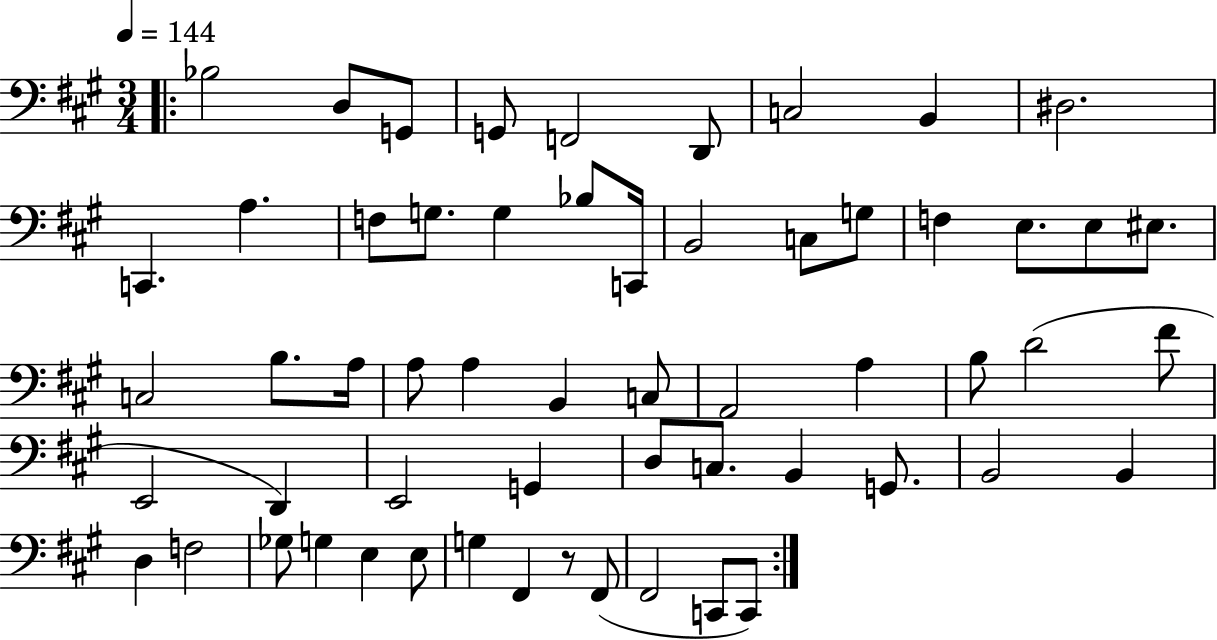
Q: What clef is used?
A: bass